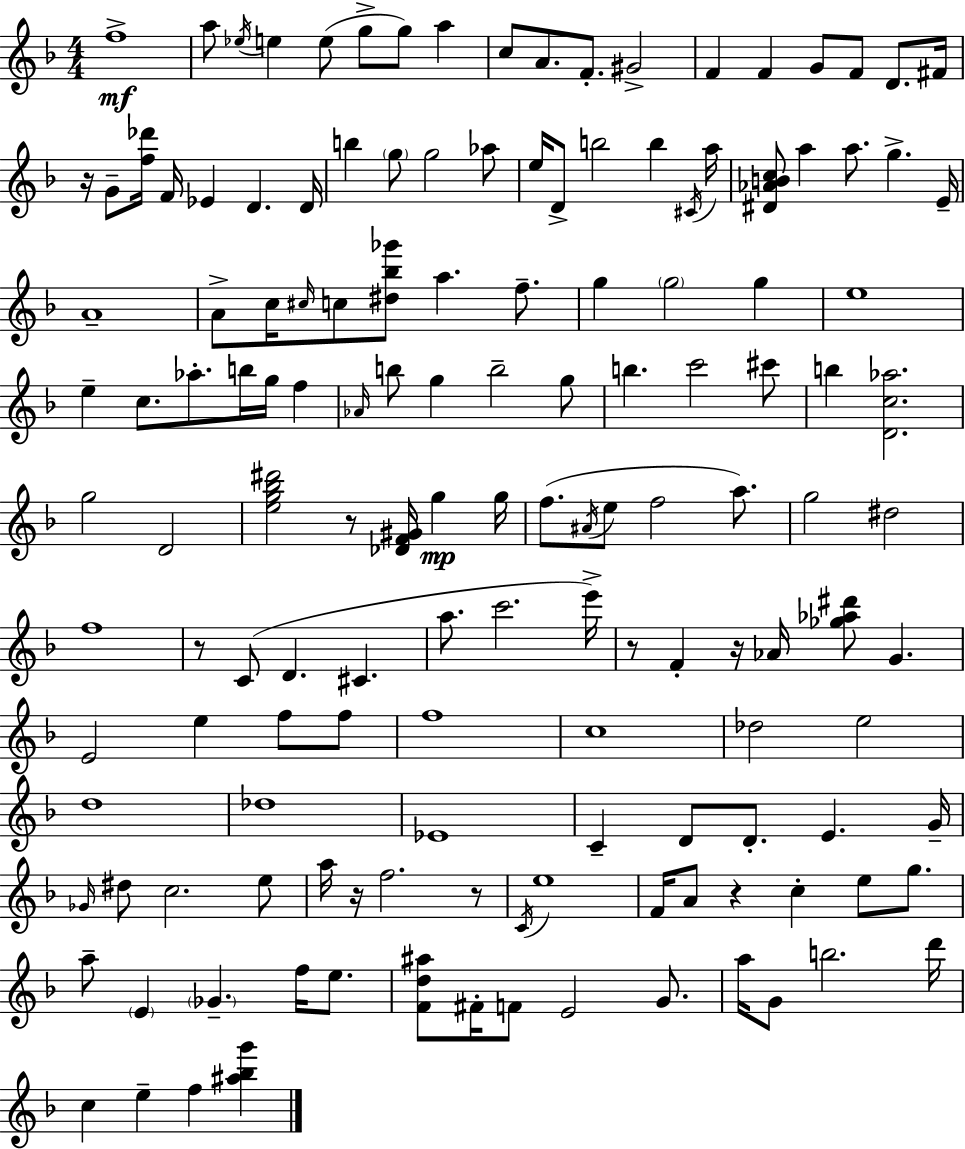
X:1
T:
M:4/4
L:1/8
K:F
!mf!!accent!f8 | a {/_e/2} =e2 (=e !accent!g g) a2 | c A3/2 .F3/2 !accent!^G4 | F2 F2 G F D3/2 ^F/2 |
z/2 !tenuto!G [f_d']/2 F/2 _E2 =D3 =D/2 | =b2 g g4 _a | e/2 !accent!D =b4 =b2 {/^C/2} a/2 | [^D_A=Bc] =a2 =a3/2 !accent!g3 !tenuto!E/2 |
!tenuto!A8 | !accent!A c/2 {^c/2} =c [^db_g'] a3 !tenuto!f3/2 | g2 g4 g2 | e8 |
!tenuto!e2 c3/2 ._a3/2 =b/2 g/2 f2 | {_A/2} =b g2 !tenuto!=b4 g | =b3 c'4 ^c' | =b2 [Dc_a]6 |
g4 D4 | [egb^d']4 z [_DF^G]/2 !mp!=g2 =g/2 | (f3/2 {/^A/2} e f4 =a3/2) | g4 ^d4 |
f8 | z (C D3 ^C3 | a3/2 c'6 !accent!e'/2) | z .F2 z/2 _A/2 [_g_a^d'] =G3 |
E4 e2 f f | f8 | c8 | _d4 e4 |
d8 | _d8 | _E8 | !tenuto!C2 D .D3/2 E3 !tenuto!G/2 |
{_G/2} ^d c6 e | a/2 z/2 f6 z | {/C/2} e8 | F/2 A z2 .c2 e g3/2 |
!tenuto!a E2 !tenuto!_G3 f/2 e3/2 | [Fd^a] .^F/2 =F E4 G3/2 | a/2 G =b6 d'/2 | c2 !tenuto!e2 f2 [^abg']2 |]